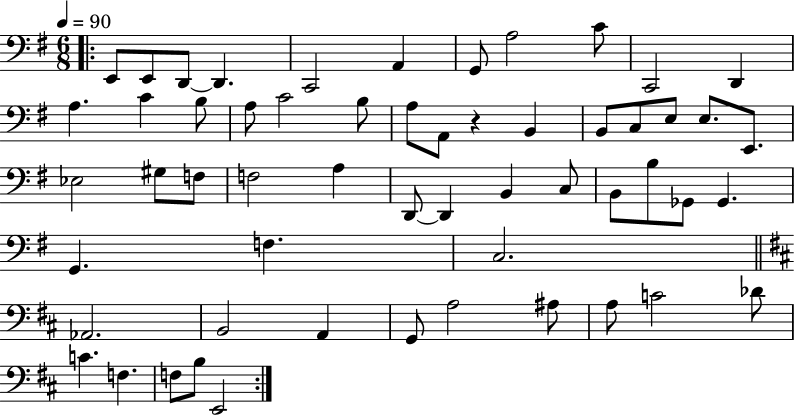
{
  \clef bass
  \numericTimeSignature
  \time 6/8
  \key g \major
  \tempo 4 = 90
  \repeat volta 2 { \bar ".|:" e,8 e,8 d,8~ d,4. | c,2 a,4 | g,8 a2 c'8 | c,2 d,4 | \break a4. c'4 b8 | a8 c'2 b8 | a8 a,8 r4 b,4 | b,8 c8 e8 e8. e,8. | \break ees2 gis8 f8 | f2 a4 | d,8~ d,4 b,4 c8 | b,8 b8 ges,8 ges,4. | \break g,4. f4. | c2. | \bar "||" \break \key d \major aes,2. | b,2 a,4 | g,8 a2 ais8 | a8 c'2 des'8 | \break c'4. f4. | f8 b8 e,2 | }
}